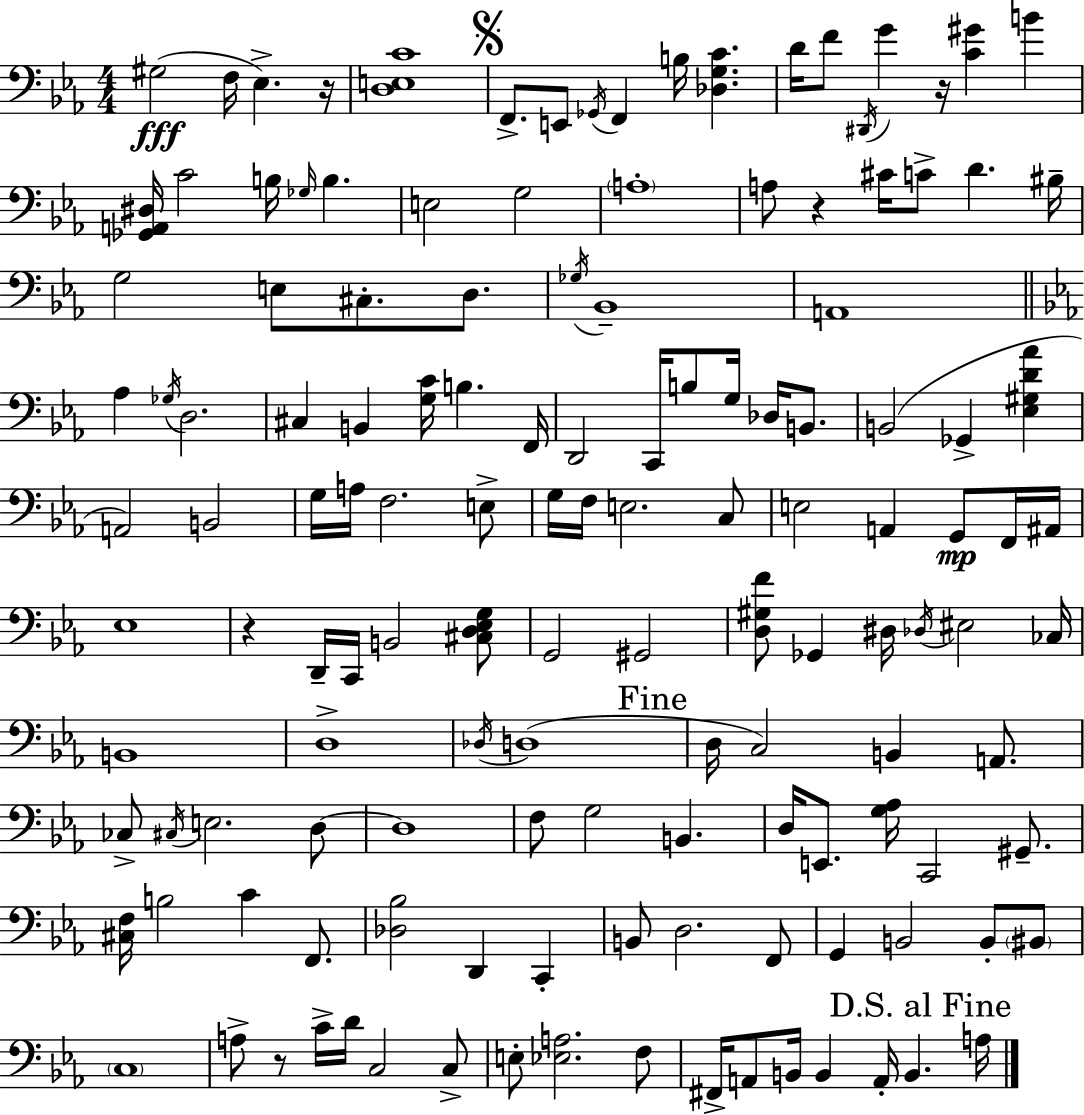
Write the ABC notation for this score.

X:1
T:
M:4/4
L:1/8
K:Cm clef=bass
(!fff!^G,4 F,/2 !accent!E,3) z/2 | [D,=E,C]8 !segno!| !accent!F,,3/2 =E,, {/_G,,/2} F,,2 =B,/2 [_D,=G,C]3 | D/2 F {/^D,,/2} G2 z/2 [C^G]2 =B2 |
[_G,,=A,,^D,]/2 C4 =B,/2 {_G,/2} =B,3 | =E,4 G,4 | .=A,8 | =A, z2 ^C/2 !accent!=C D3 !tenuto!^B,/2 |
G,4 =E, .^C,3/2 D,3/2 | {/_G,/2} !tenuto!B,,8 | =A,,8 ||
K:Cm clef=bass
A,2 {/_G,/2} D,6 | ^C,2 =B,,2 [G,=C]/2 =B,3 F,,/2 | D,,4 C,,/2 =B, G,/2 _D,/2 =B,,3/2 | (=B,,4 !accent!_G,,2 [E,^G,DA]2 |
=A,,4) =B,,4 | G,/2 =A,/2 F,6 !accent!=E, | G,/2 F,/2 =E,6 C, | =E,4 =A,,2 !mp!G,, F,,/2 ^A,,/2 |
E,8 | z2 !tenuto!D,,/2 C,,/2 =B,,4 [^C,D,E,G,] | G,,4 ^G,,4 | [D,^G,F] _G,,2 ^D,/2 {/_D,/2} ^E,4 _C,/2 |
=B,,8 | !accent!D,8 | {/_D,/2} (=D,8 "^Fine"| D,/2 C,4) =B,,2 =A,,3/2 |
!accent!_C, {/^C,/2} =E,6 D,- | D,8 | F, G,4 =B,,3 | D,/2 =E,,3/2 [G,A,]/2 C,,4 !tenuto!^G,,3/2 |
[^C,F,]/2 =B,4 =C2 F,,3/2 | [_D,B,]4 =D,,2 .C,,2 | =B,, D,6 F,, | G,,2 =B,,4 .=B,, ^B,, |
C,8 | !accent!=A, z !accent!C/2 D/2 C,4 !accent!C, | .=E, [_E,=A,]6 F, | !accent!^F,,/2 =A,, =B,,/2 =B,,2 .=A,,/2 =B,,3 =A,/2 "^D.S. al Fine"|]